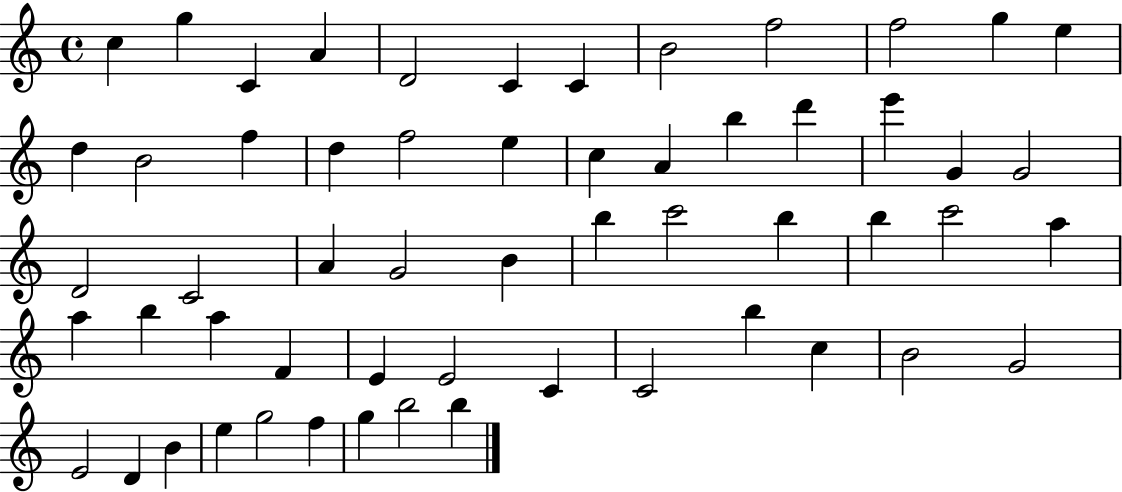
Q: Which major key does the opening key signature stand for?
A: C major